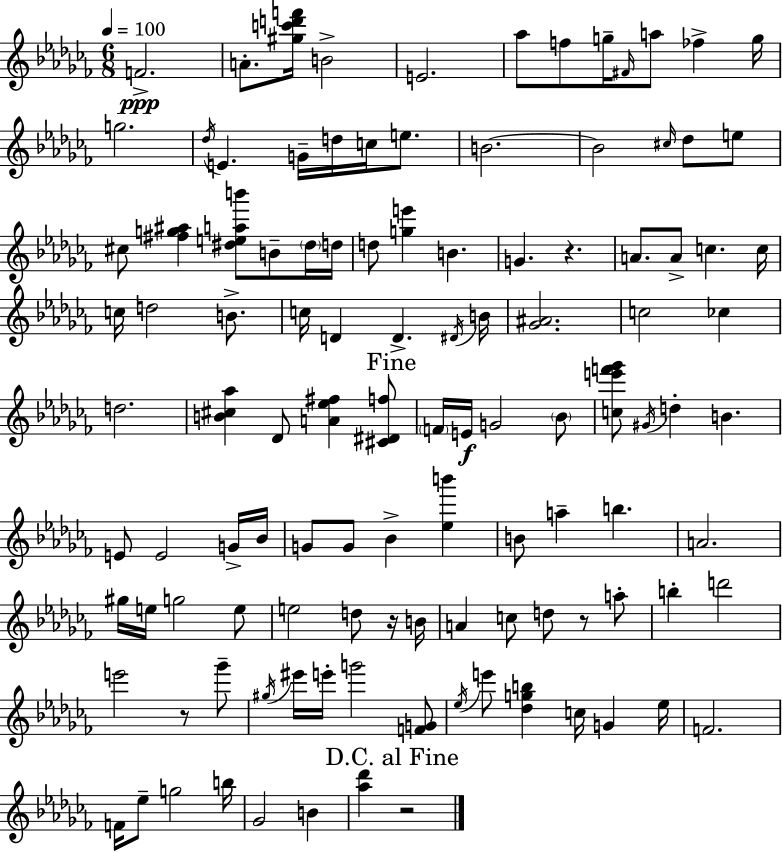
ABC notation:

X:1
T:
M:6/8
L:1/8
Q:1/4=100
K:Abm
!ppp!!accent!=F6 | .=A3/2 [^g=c'=d'=f']/2 !accent!=B4 | =E6 | a =f !tenuto!=g/2 {^F/2} =a !accent!_f2 =g/2 |
=g6 | {/d/2} =E3 !tenuto!=G/2 =d/2 =c/2 =e3/2 | =B6- | =B4 {^c/2} d =e |
^c [^f=g^a]2 [^d=e=a=b'] !tenuto!=B ^d/2 =d/2 | =d [=g=e']2 =B3 | =G3 z3 | =A3/2 !accent!=A =c3 =c/2 |
=c/2 =d4 !accent!=B3/2 | =c/2 =D2 !accent!=D3 {/^D/2} =B/2 | [G^A]6 | =c4 _c2 |
=d6 | [=B^ca]2 D [=Ae^f]2 [^C^D=f] "^Fine"| =F/2 !f!=E/2 =G4 B | [=c=e'=f'g'] {/^G/2} .=d2 =B3 |
=E =E4 !accent!=G/2 B/2 | =G =G !accent!B2 [e=b']2 | =B !tenuto!=a2 =b3 | =A6 |
^g/2 =e/2 =g4 =e | =e4 =d z/2 =B/2 | =A2 =c =d z .=a | .=b2 =d'4 |
=e'4 z !tenuto!g' | {/^g/2} ^e'/2 .=e'/2 =g'4 [=F=G] | {/e/2} =e' [d=g=b]2 =c/2 =G2 _e/2 | =F6 |
=F/2 !tenuto!e =g4 =b/2 | G4 =B2 | [ad']2 z4 "^D.C. al Fine"|]